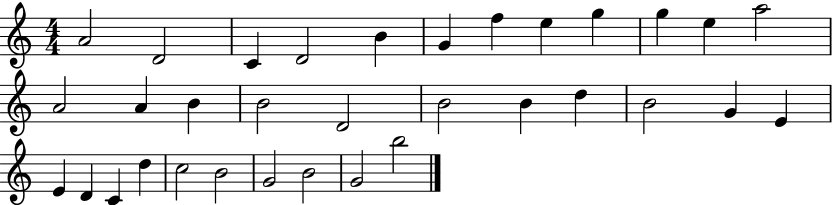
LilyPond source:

{
  \clef treble
  \numericTimeSignature
  \time 4/4
  \key c \major
  a'2 d'2 | c'4 d'2 b'4 | g'4 f''4 e''4 g''4 | g''4 e''4 a''2 | \break a'2 a'4 b'4 | b'2 d'2 | b'2 b'4 d''4 | b'2 g'4 e'4 | \break e'4 d'4 c'4 d''4 | c''2 b'2 | g'2 b'2 | g'2 b''2 | \break \bar "|."
}